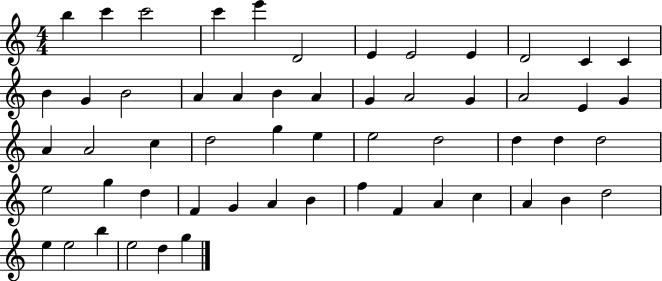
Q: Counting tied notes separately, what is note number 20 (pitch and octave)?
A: G4